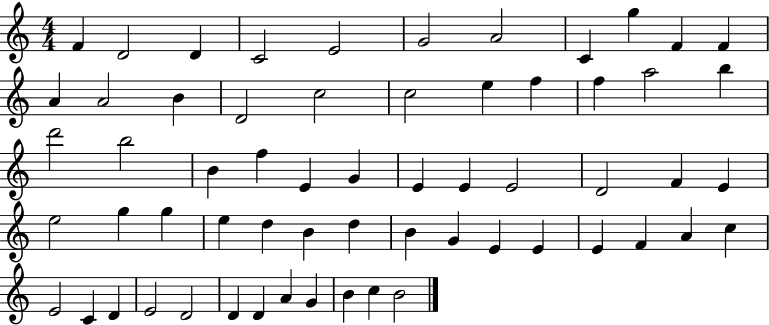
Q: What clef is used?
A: treble